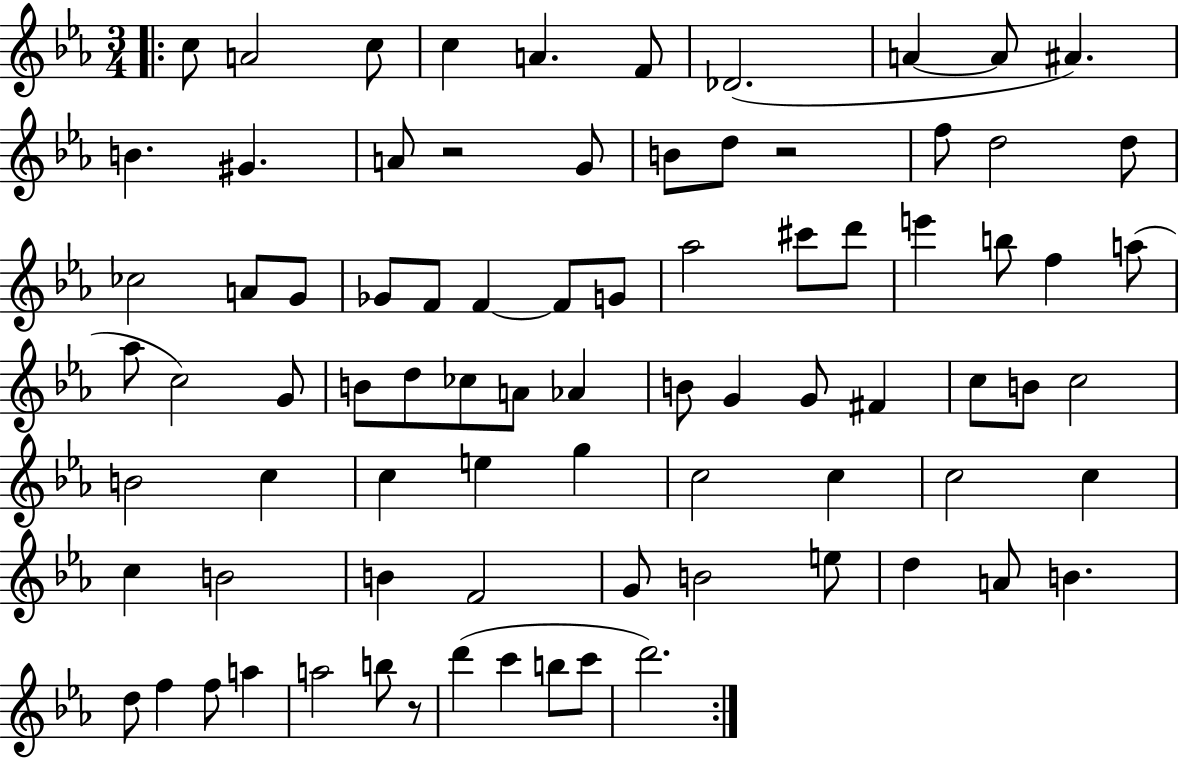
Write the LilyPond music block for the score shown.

{
  \clef treble
  \numericTimeSignature
  \time 3/4
  \key ees \major
  \repeat volta 2 { \bar ".|:" c''8 a'2 c''8 | c''4 a'4. f'8 | des'2.( | a'4~ a'8 ais'4.) | \break b'4. gis'4. | a'8 r2 g'8 | b'8 d''8 r2 | f''8 d''2 d''8 | \break ces''2 a'8 g'8 | ges'8 f'8 f'4~ f'8 g'8 | aes''2 cis'''8 d'''8 | e'''4 b''8 f''4 a''8( | \break aes''8 c''2) g'8 | b'8 d''8 ces''8 a'8 aes'4 | b'8 g'4 g'8 fis'4 | c''8 b'8 c''2 | \break b'2 c''4 | c''4 e''4 g''4 | c''2 c''4 | c''2 c''4 | \break c''4 b'2 | b'4 f'2 | g'8 b'2 e''8 | d''4 a'8 b'4. | \break d''8 f''4 f''8 a''4 | a''2 b''8 r8 | d'''4( c'''4 b''8 c'''8 | d'''2.) | \break }
}